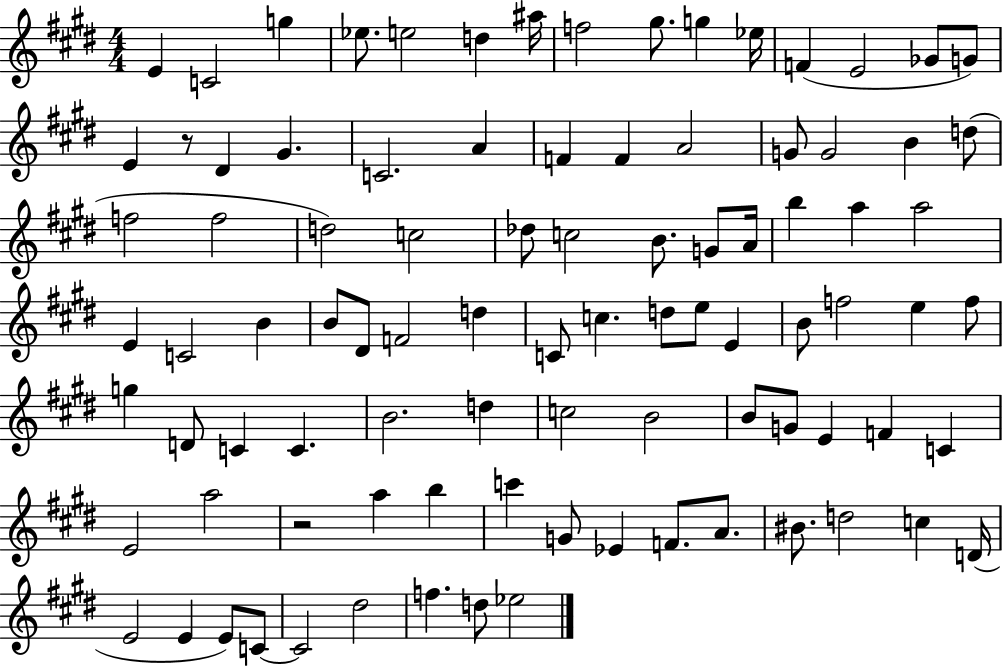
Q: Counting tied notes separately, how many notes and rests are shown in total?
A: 92